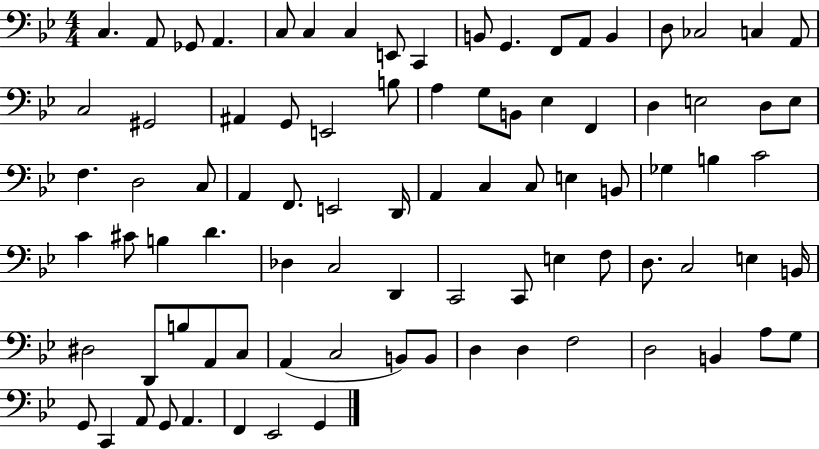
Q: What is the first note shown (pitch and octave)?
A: C3